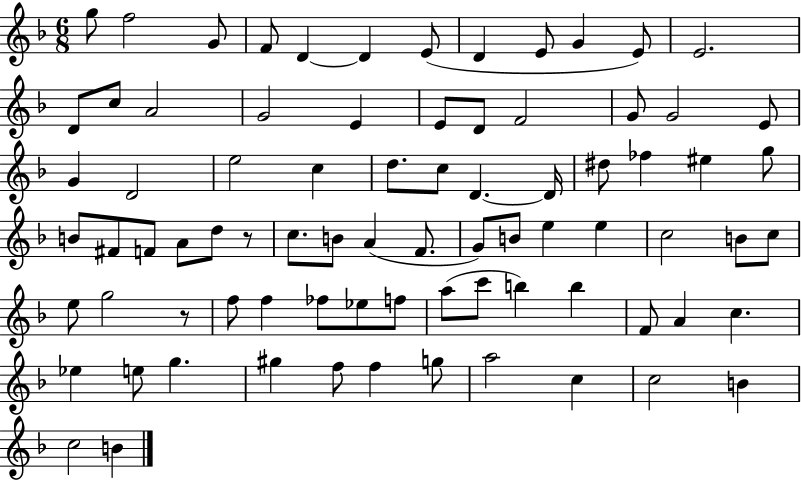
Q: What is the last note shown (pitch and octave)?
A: B4